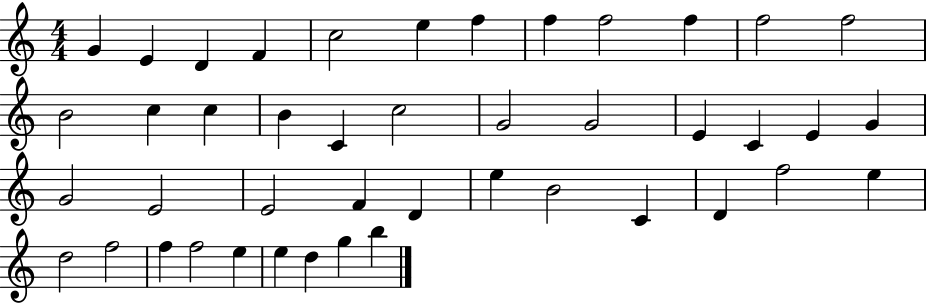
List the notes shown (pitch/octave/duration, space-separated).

G4/q E4/q D4/q F4/q C5/h E5/q F5/q F5/q F5/h F5/q F5/h F5/h B4/h C5/q C5/q B4/q C4/q C5/h G4/h G4/h E4/q C4/q E4/q G4/q G4/h E4/h E4/h F4/q D4/q E5/q B4/h C4/q D4/q F5/h E5/q D5/h F5/h F5/q F5/h E5/q E5/q D5/q G5/q B5/q